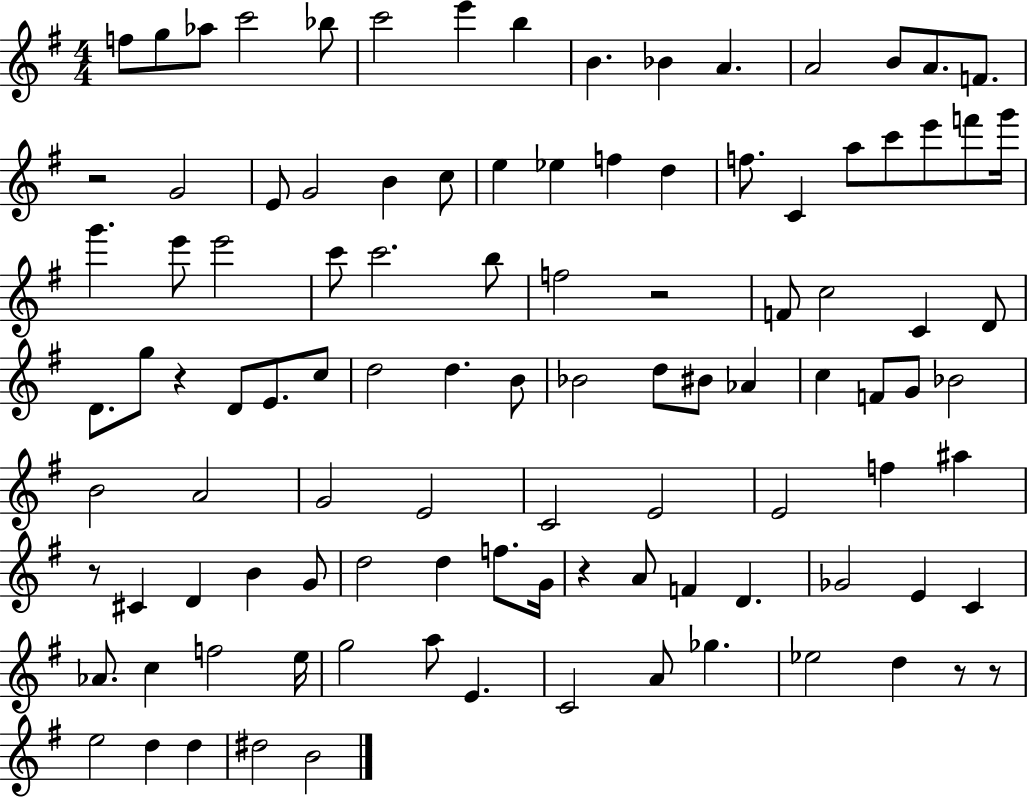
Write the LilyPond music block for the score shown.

{
  \clef treble
  \numericTimeSignature
  \time 4/4
  \key g \major
  f''8 g''8 aes''8 c'''2 bes''8 | c'''2 e'''4 b''4 | b'4. bes'4 a'4. | a'2 b'8 a'8. f'8. | \break r2 g'2 | e'8 g'2 b'4 c''8 | e''4 ees''4 f''4 d''4 | f''8. c'4 a''8 c'''8 e'''8 f'''8 g'''16 | \break g'''4. e'''8 e'''2 | c'''8 c'''2. b''8 | f''2 r2 | f'8 c''2 c'4 d'8 | \break d'8. g''8 r4 d'8 e'8. c''8 | d''2 d''4. b'8 | bes'2 d''8 bis'8 aes'4 | c''4 f'8 g'8 bes'2 | \break b'2 a'2 | g'2 e'2 | c'2 e'2 | e'2 f''4 ais''4 | \break r8 cis'4 d'4 b'4 g'8 | d''2 d''4 f''8. g'16 | r4 a'8 f'4 d'4. | ges'2 e'4 c'4 | \break aes'8. c''4 f''2 e''16 | g''2 a''8 e'4. | c'2 a'8 ges''4. | ees''2 d''4 r8 r8 | \break e''2 d''4 d''4 | dis''2 b'2 | \bar "|."
}